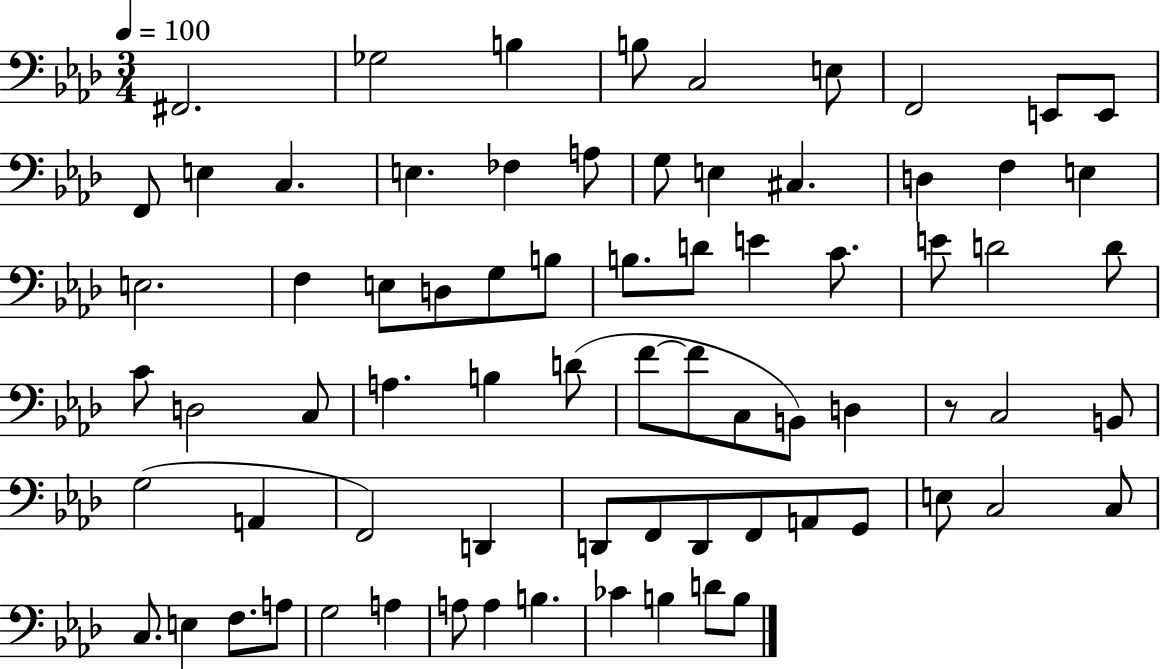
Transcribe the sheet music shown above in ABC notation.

X:1
T:
M:3/4
L:1/8
Q:1/4=100
K:Ab clef=bass
^F,,6 | _G,4 =B,2 | =B, C,4 =E, | F,,4 =E,, =E,, |
F,, =E,2 C,3 | =E,3 _F,2 =A, | G, =E,2 ^C,3 | =D,2 F,2 =E,2 |
=E,6 | F,2 =E, =D, G, =B, | =B,3/2 =D =E2 C3/2 | =E =D4 =D |
C =D,4 C, | =A,3 =B,2 (=D | F- F C, =B,,) =D,2 | z C,4 =B,, |
(G,4 =A,,2 | F,,4) =D,,2 | =D,, F,, =D,, F,, =A,, G,, | =E, C,4 C, |
C,3/2 =E,2 F,3/2 =A, | G,4 =A,2 | =A, =A,2 =B,3 | _C2 =B,2 =D =B, |]